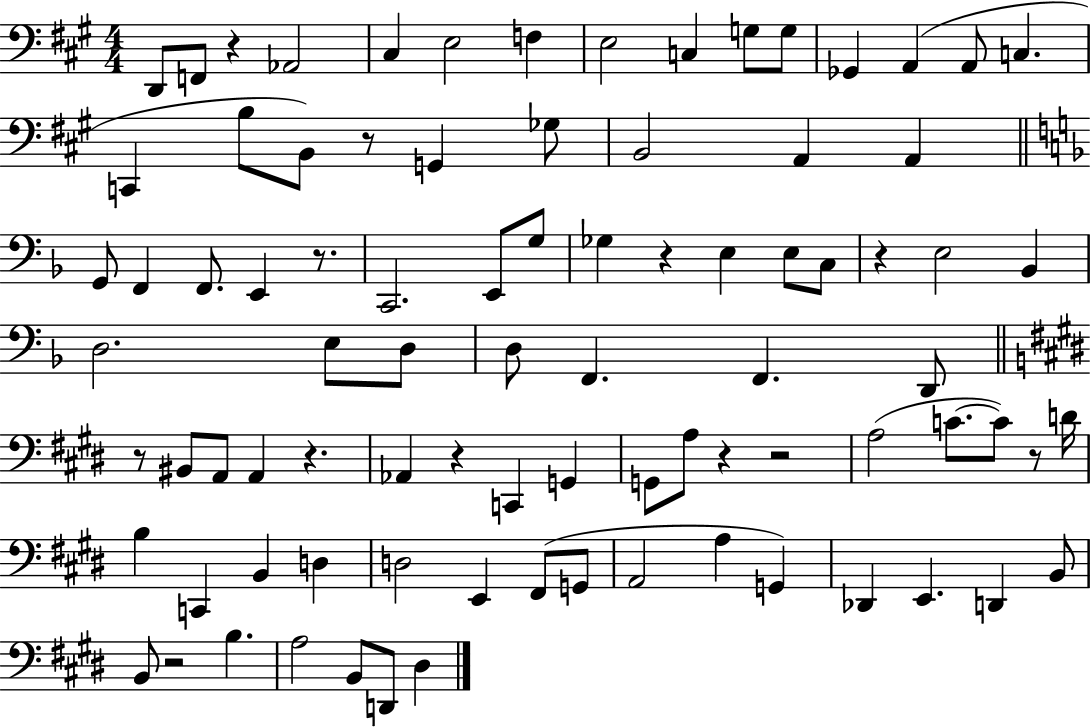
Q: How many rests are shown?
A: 12